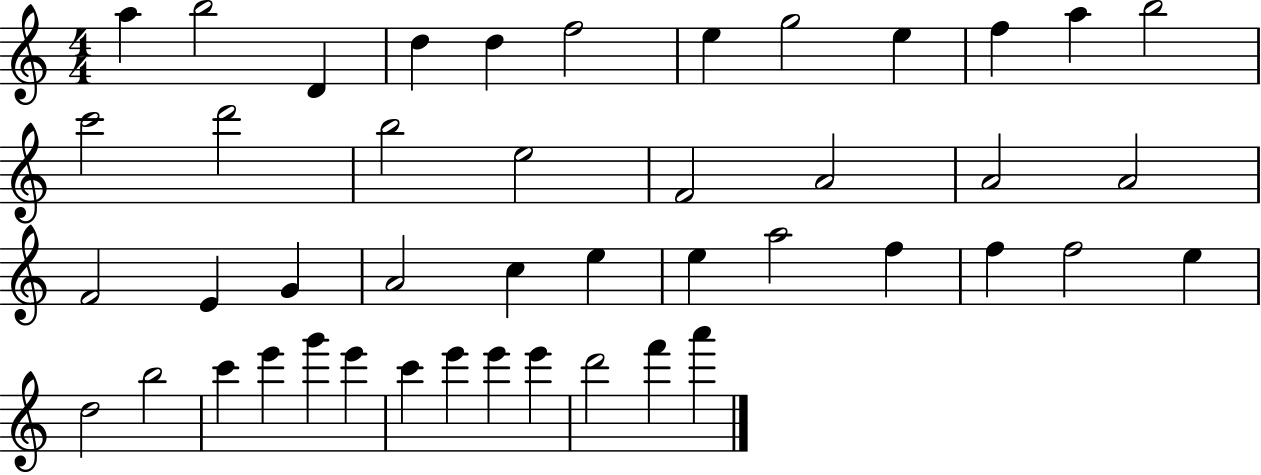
X:1
T:
M:4/4
L:1/8
K:C
a2 b4 D2 | d2 d2 f4 | e2 g4 e2 | f2 a2 b4 |
c'4 d'4 | b4 e4 | F4 A4 | A4 A4 |
F4 E2 G2 | A4 c2 e2 | e2 a4 f2 | f2 f4 e2 |
d4 b4 | c'2 e'2 g'2 e'2 | c'2 e'2 e'2 e'2 | d'4 f'2 a'2 |]